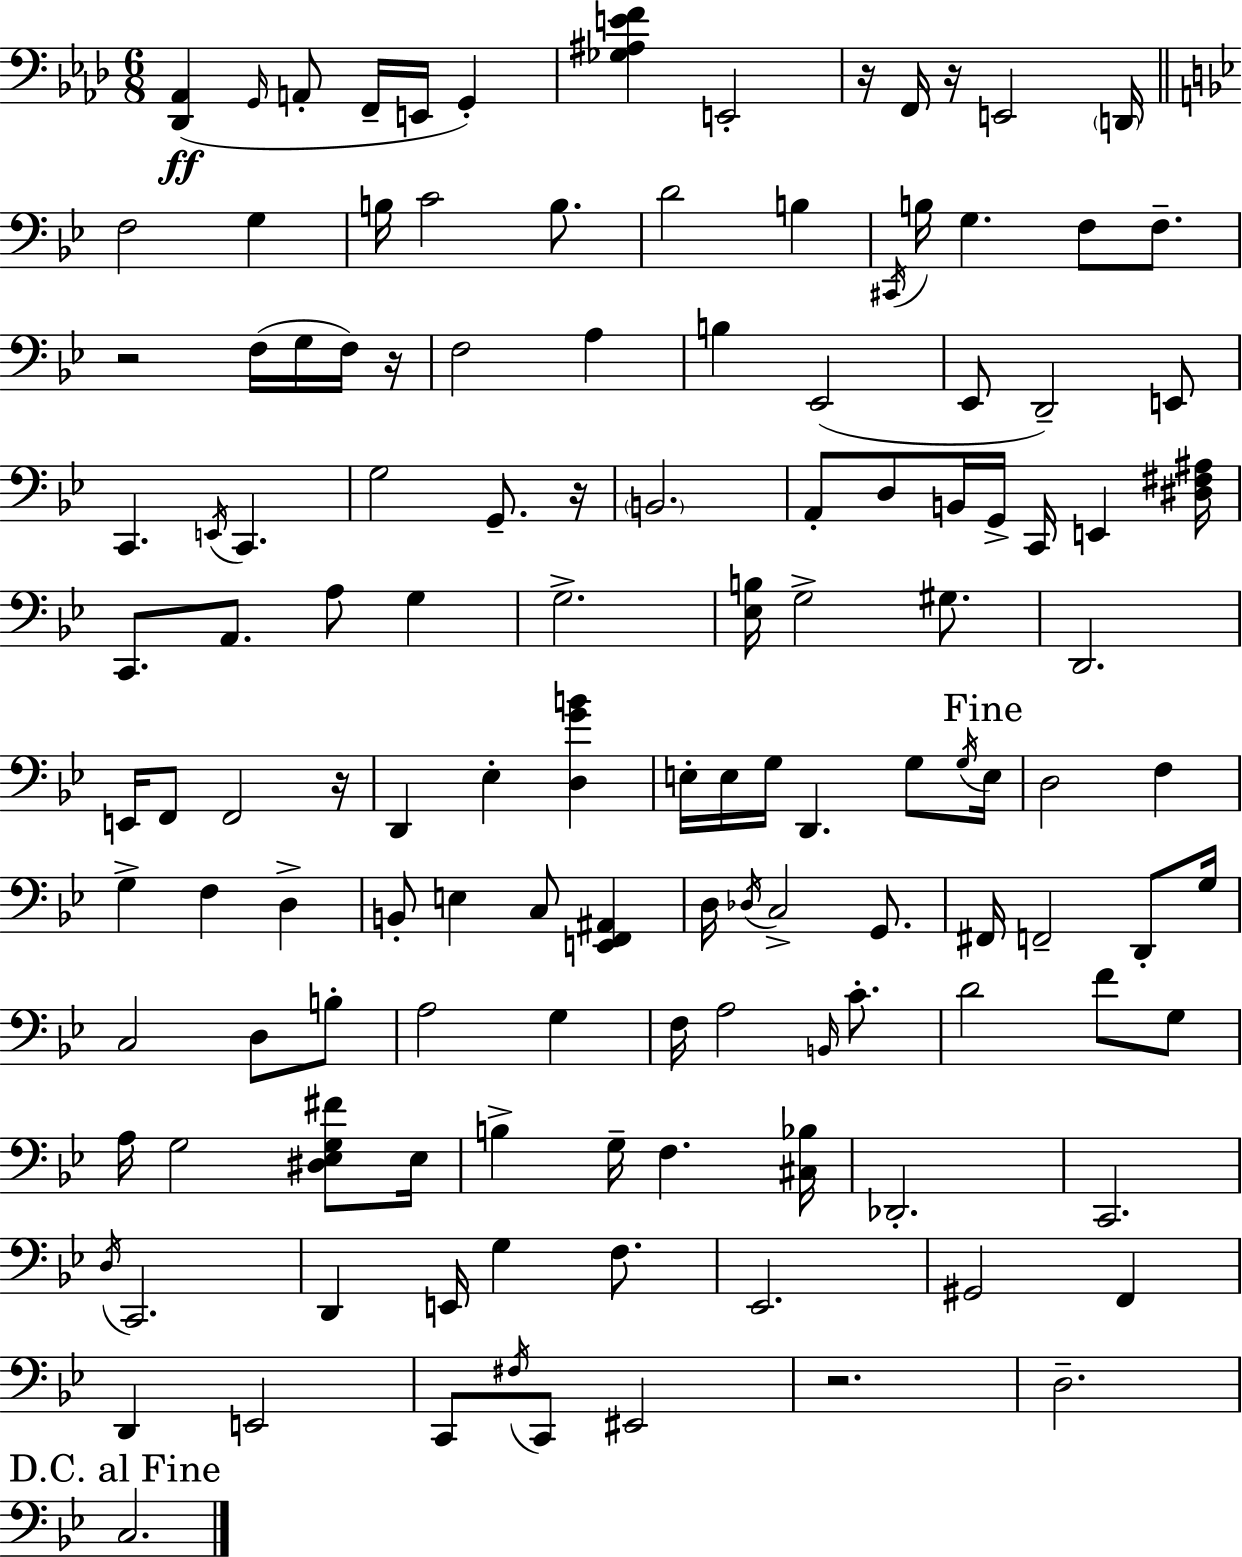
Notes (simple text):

[Db2,Ab2]/q {G2/s} A2/e F2/s E2/s G2/q [Gb3,A#3,E4,F4]/q E2/h R/s F2/s R/s E2/h D2/s F3/h G3/q B3/s C4/h B3/e. D4/h B3/q {C#2/s} B3/s G3/q. F3/e F3/e. R/h F3/s G3/s F3/s R/s F3/h A3/q B3/q Eb2/h Eb2/e D2/h E2/e C2/q. {E2/s} C2/q. G3/h G2/e. R/s B2/h. A2/e D3/e B2/s G2/s C2/s E2/q [D#3,F#3,A#3]/s C2/e. A2/e. A3/e G3/q G3/h. [Eb3,B3]/s G3/h G#3/e. D2/h. E2/s F2/e F2/h R/s D2/q Eb3/q [D3,G4,B4]/q E3/s E3/s G3/s D2/q. G3/e {G3/s} E3/s D3/h F3/q G3/q F3/q D3/q B2/e E3/q C3/e [E2,F2,A#2]/q D3/s {Db3/s} C3/h G2/e. F#2/s F2/h D2/e G3/s C3/h D3/e B3/e A3/h G3/q F3/s A3/h {B2/s} C4/e. D4/h F4/e G3/e A3/s G3/h [D#3,Eb3,G3,F#4]/e Eb3/s B3/q G3/s F3/q. [C#3,Bb3]/s Db2/h. C2/h. {D3/s} C2/h. D2/q E2/s G3/q F3/e. Eb2/h. G#2/h F2/q D2/q E2/h C2/e {F#3/s} C2/e E#2/h R/h. D3/h. C3/h.